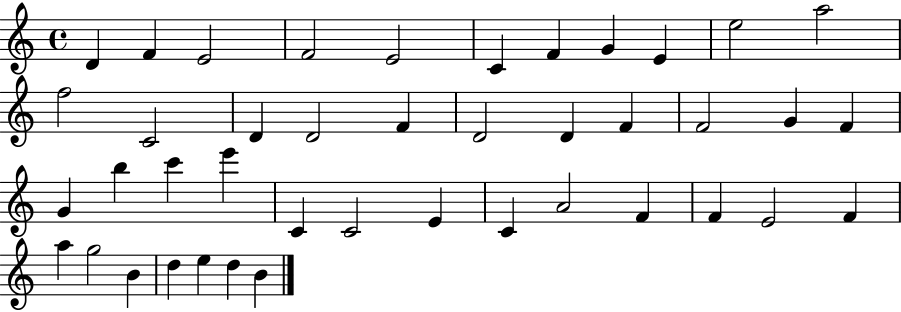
{
  \clef treble
  \time 4/4
  \defaultTimeSignature
  \key c \major
  d'4 f'4 e'2 | f'2 e'2 | c'4 f'4 g'4 e'4 | e''2 a''2 | \break f''2 c'2 | d'4 d'2 f'4 | d'2 d'4 f'4 | f'2 g'4 f'4 | \break g'4 b''4 c'''4 e'''4 | c'4 c'2 e'4 | c'4 a'2 f'4 | f'4 e'2 f'4 | \break a''4 g''2 b'4 | d''4 e''4 d''4 b'4 | \bar "|."
}